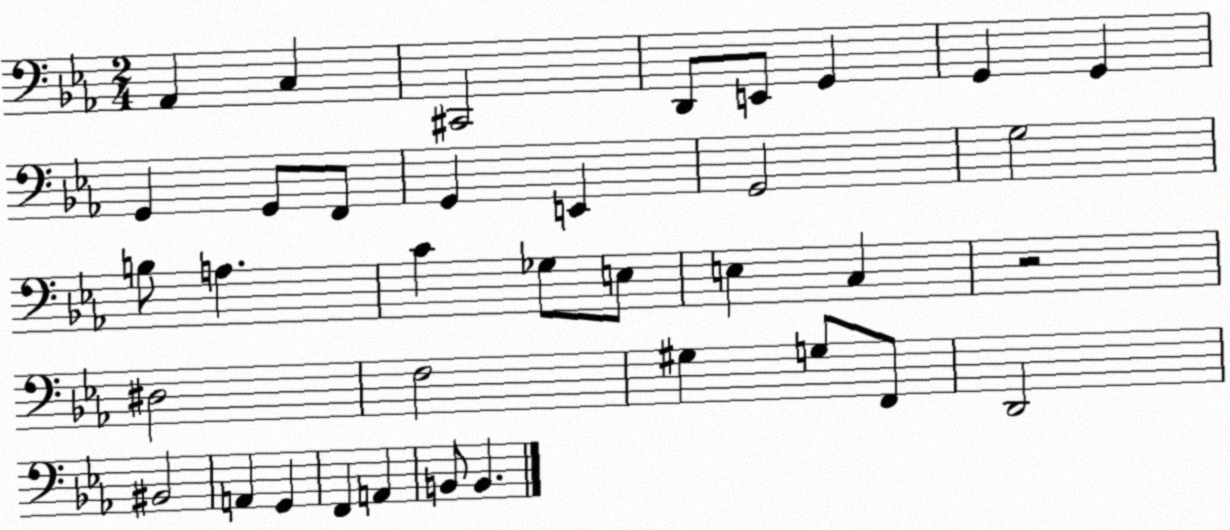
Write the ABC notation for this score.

X:1
T:
M:2/4
L:1/8
K:Eb clef=bass
A,,2 C,2 | ^C,,4 | D,, =E,, G,,2 | G,,2 G,,2 |
G,,2 G,, F,, | G,,2 =E,,2 | G,,4 | G,4 |
=B, =A,3 | C2 _G, =E, | =E,2 C,2 | z4 |
^D,4 | F,4 | ^G,2 =G, F,, | D,,4 |
^B,,4 | =A,,2 G,,2 | F,,2 =A,,2 | =B,, =B,,3 |]